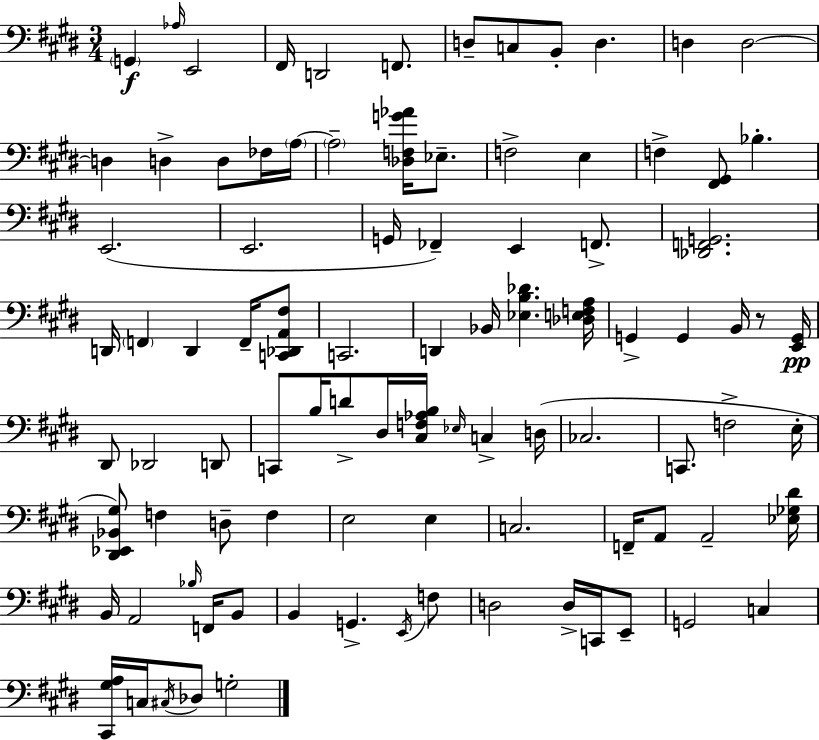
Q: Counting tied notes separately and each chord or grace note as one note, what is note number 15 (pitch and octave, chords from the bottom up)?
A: D3